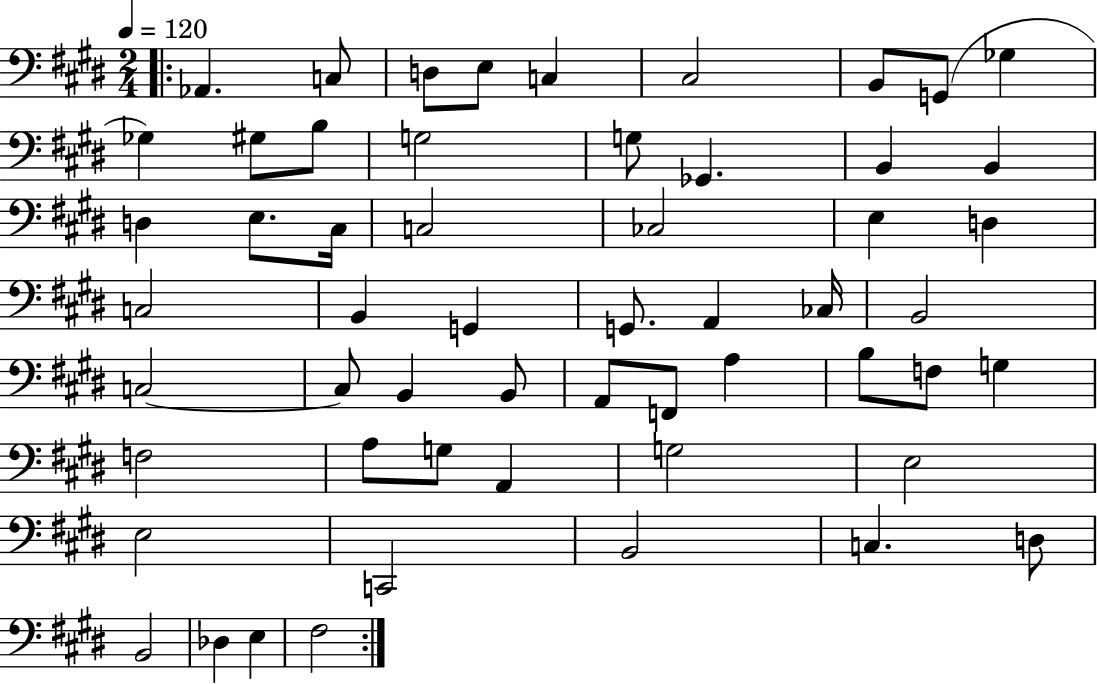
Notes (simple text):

Ab2/q. C3/e D3/e E3/e C3/q C#3/h B2/e G2/e Gb3/q Gb3/q G#3/e B3/e G3/h G3/e Gb2/q. B2/q B2/q D3/q E3/e. C#3/s C3/h Cb3/h E3/q D3/q C3/h B2/q G2/q G2/e. A2/q Cb3/s B2/h C3/h C3/e B2/q B2/e A2/e F2/e A3/q B3/e F3/e G3/q F3/h A3/e G3/e A2/q G3/h E3/h E3/h C2/h B2/h C3/q. D3/e B2/h Db3/q E3/q F#3/h